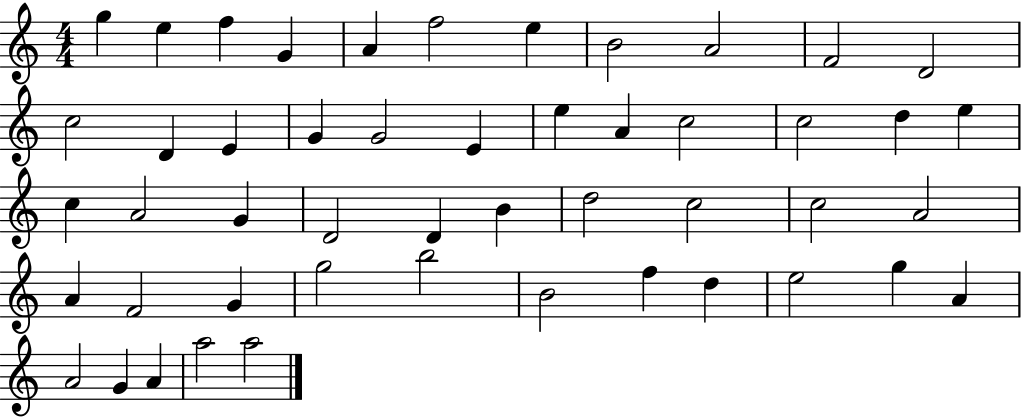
{
  \clef treble
  \numericTimeSignature
  \time 4/4
  \key c \major
  g''4 e''4 f''4 g'4 | a'4 f''2 e''4 | b'2 a'2 | f'2 d'2 | \break c''2 d'4 e'4 | g'4 g'2 e'4 | e''4 a'4 c''2 | c''2 d''4 e''4 | \break c''4 a'2 g'4 | d'2 d'4 b'4 | d''2 c''2 | c''2 a'2 | \break a'4 f'2 g'4 | g''2 b''2 | b'2 f''4 d''4 | e''2 g''4 a'4 | \break a'2 g'4 a'4 | a''2 a''2 | \bar "|."
}